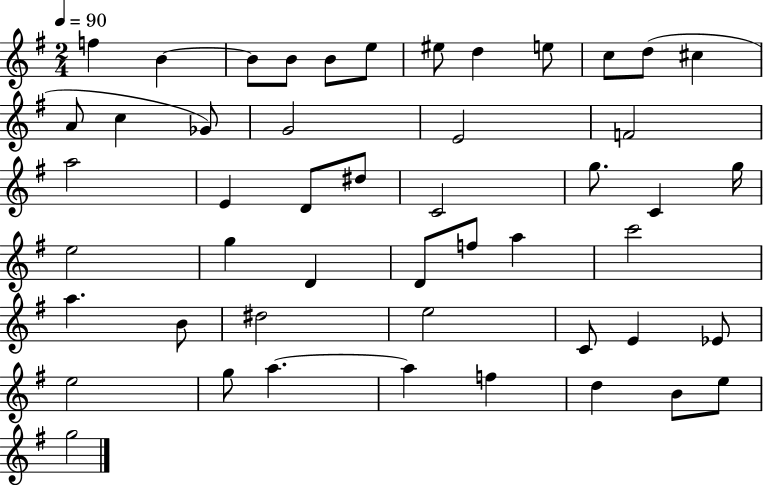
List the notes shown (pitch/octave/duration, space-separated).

F5/q B4/q B4/e B4/e B4/e E5/e E#5/e D5/q E5/e C5/e D5/e C#5/q A4/e C5/q Gb4/e G4/h E4/h F4/h A5/h E4/q D4/e D#5/e C4/h G5/e. C4/q G5/s E5/h G5/q D4/q D4/e F5/e A5/q C6/h A5/q. B4/e D#5/h E5/h C4/e E4/q Eb4/e E5/h G5/e A5/q. A5/q F5/q D5/q B4/e E5/e G5/h